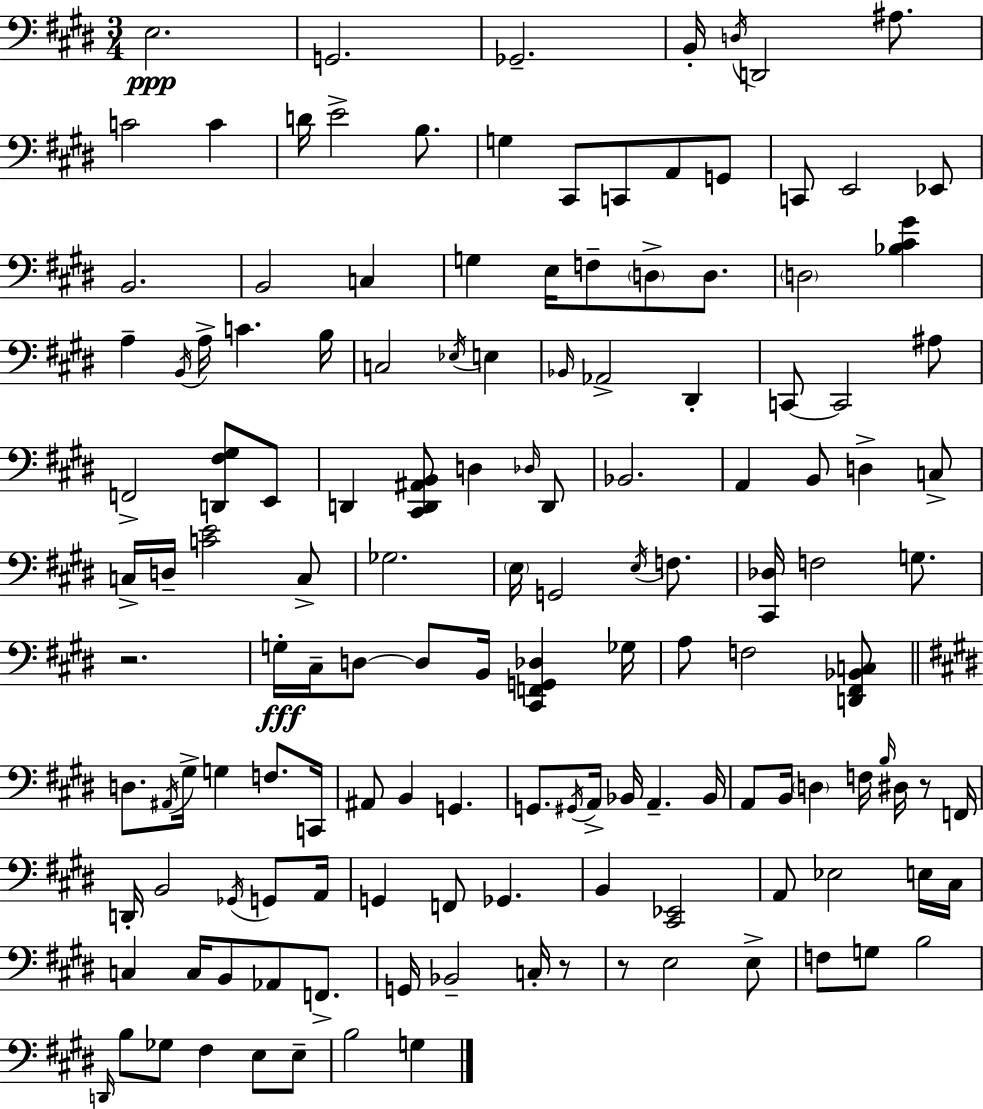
E3/h. G2/h. Gb2/h. B2/s {D3/s} D2/h A#3/e. C4/h C4/q D4/s E4/h B3/e. G3/q C#2/e C2/e A2/e G2/e C2/e E2/h Eb2/e B2/h. B2/h C3/q G3/q E3/s F3/e D3/e D3/e. D3/h [Bb3,C#4,G#4]/q A3/q {B2/s} A3/s C4/q. B3/s C3/h {Eb3/s} E3/q {Bb2/s} Ab2/h D#2/q C2/e C2/h A#3/e F2/h [D2,F#3,G#3]/e E2/e D2/q [C#2,D2,A#2,B2]/e D3/q {Db3/s} D2/e Bb2/h. A2/q B2/e D3/q C3/e C3/s D3/s [C4,E4]/h C3/e Gb3/h. E3/s G2/h {E3/s} F3/e. [C#2,Db3]/s F3/h G3/e. R/h. G3/s C#3/s D3/e D3/e B2/s [C#2,F2,G2,Db3]/q Gb3/s A3/e F3/h [D2,F#2,Bb2,C3]/e D3/e. {A#2/s} G#3/s G3/q F3/e. C2/s A#2/e B2/q G2/q. G2/e. {G#2/s} A2/s Bb2/s A2/q. Bb2/s A2/e B2/s D3/q F3/s {B3/s} D#3/s R/e F2/s D2/s B2/h {Gb2/s} G2/e A2/s G2/q F2/e Gb2/q. B2/q [C#2,Eb2]/h A2/e Eb3/h E3/s C#3/s C3/q C3/s B2/e Ab2/e F2/e. G2/s Bb2/h C3/s R/e R/e E3/h E3/e F3/e G3/e B3/h {D2/s} B3/e Gb3/e F#3/q E3/e E3/e B3/h G3/q